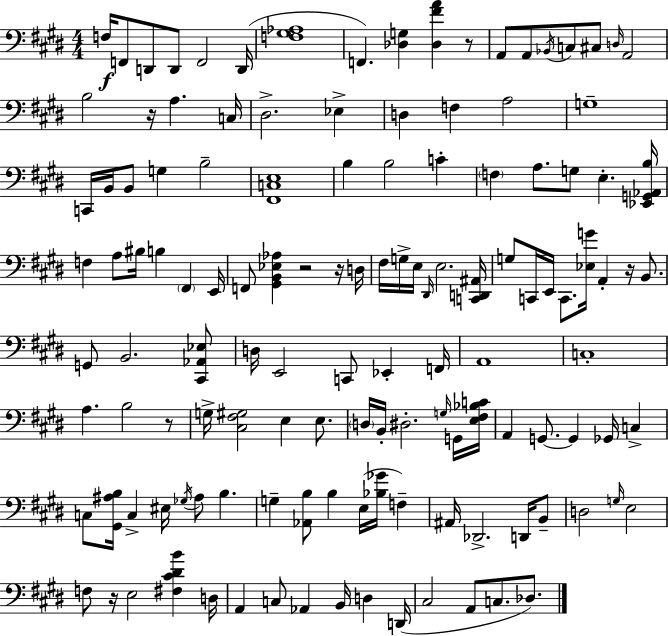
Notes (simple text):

F3/s F2/e D2/e D2/e F2/h D2/s [F3,G#3,Ab3]/w F2/q. [Db3,G3]/q [Db3,F#4,A4]/q R/e A2/e A2/e {Bb2/s} C3/e C#3/e {D3/s} A2/h B3/h R/s A3/q. C3/s D#3/h. Eb3/q D3/q F3/q A3/h G3/w C2/s B2/s B2/e G3/q B3/h [F#2,C3,E3]/w B3/q B3/h C4/q F3/q A3/e. G3/e E3/q. [Eb2,G2,Ab2,B3]/s F3/q A3/e B#3/s B3/q F#2/q E2/s F2/e [G#2,B2,Eb3,Ab3]/q R/h R/s D3/s F#3/s G3/s E3/s {D#2/s} E3/h. [C2,D2,A#2]/s G3/e C2/s E2/s C2/e. [Eb3,G4]/s A2/q R/s B2/e. G2/e B2/h. [C#2,Ab2,Eb3]/e D3/s E2/h C2/e Eb2/q F2/s A2/w C3/w A3/q. B3/h R/e G3/s [C#3,F#3,G#3]/h E3/q E3/e. D3/s B2/s D#3/h. {G3/s} G2/s [E3,F#3,Bb3,C4]/s A2/q G2/e. G2/q Gb2/s C3/q C3/e [G#2,A#3,B3]/s C3/q E#3/s {Gb3/s} A#3/e B3/q. G3/q [Ab2,B3]/e B3/q E3/s [Bb3,Gb4]/s F3/q A#2/s Db2/h. D2/s B2/e D3/h {G3/s} E3/h F3/e R/s E3/h [F#3,C#4,D#4,B4]/q D3/s A2/q C3/e Ab2/q B2/s D3/q D2/s C#3/h A2/e C3/e. Db3/e.